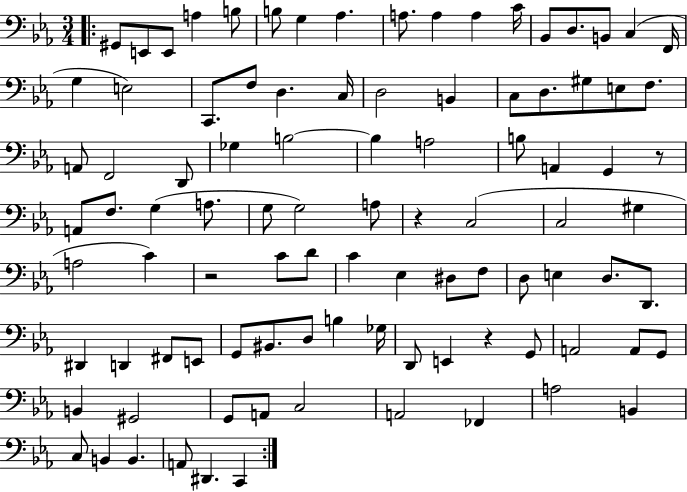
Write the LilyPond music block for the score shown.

{
  \clef bass
  \numericTimeSignature
  \time 3/4
  \key ees \major
  \repeat volta 2 { \bar ".|:" gis,8 e,8 e,8 a4 b8 | b8 g4 aes4. | a8. a4 a4 c'16 | bes,8 d8. b,8 c4( f,16 | \break g4 e2) | c,8. f8 d4. c16 | d2 b,4 | c8 d8. gis8 e8 f8. | \break a,8 f,2 d,8 | ges4 b2~ | b4 a2 | b8 a,4 g,4 r8 | \break a,8 f8. g4( a8. | g8 g2) a8 | r4 c2( | c2 gis4 | \break a2 c'4) | r2 c'8 d'8 | c'4 ees4 dis8 f8 | d8 e4 d8. d,8. | \break dis,4 d,4 fis,8 e,8 | g,8 bis,8. d8 b4 ges16 | d,8 e,4 r4 g,8 | a,2 a,8 g,8 | \break b,4 gis,2 | g,8 a,8 c2 | a,2 fes,4 | a2 b,4 | \break c8 b,4 b,4. | a,8 dis,4. c,4 | }
}